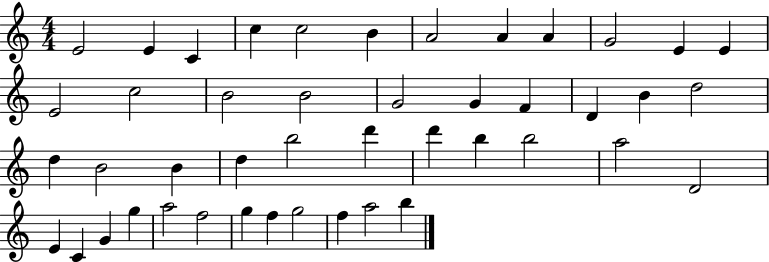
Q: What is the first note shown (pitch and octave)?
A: E4